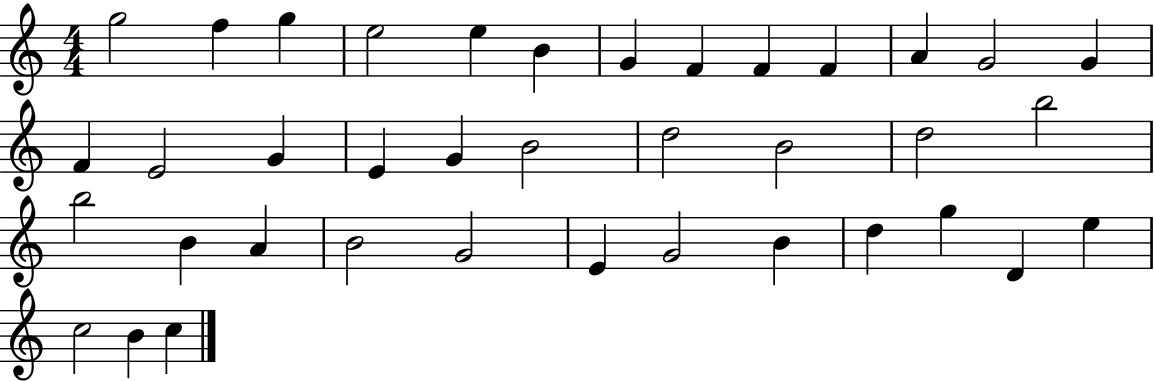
G5/h F5/q G5/q E5/h E5/q B4/q G4/q F4/q F4/q F4/q A4/q G4/h G4/q F4/q E4/h G4/q E4/q G4/q B4/h D5/h B4/h D5/h B5/h B5/h B4/q A4/q B4/h G4/h E4/q G4/h B4/q D5/q G5/q D4/q E5/q C5/h B4/q C5/q